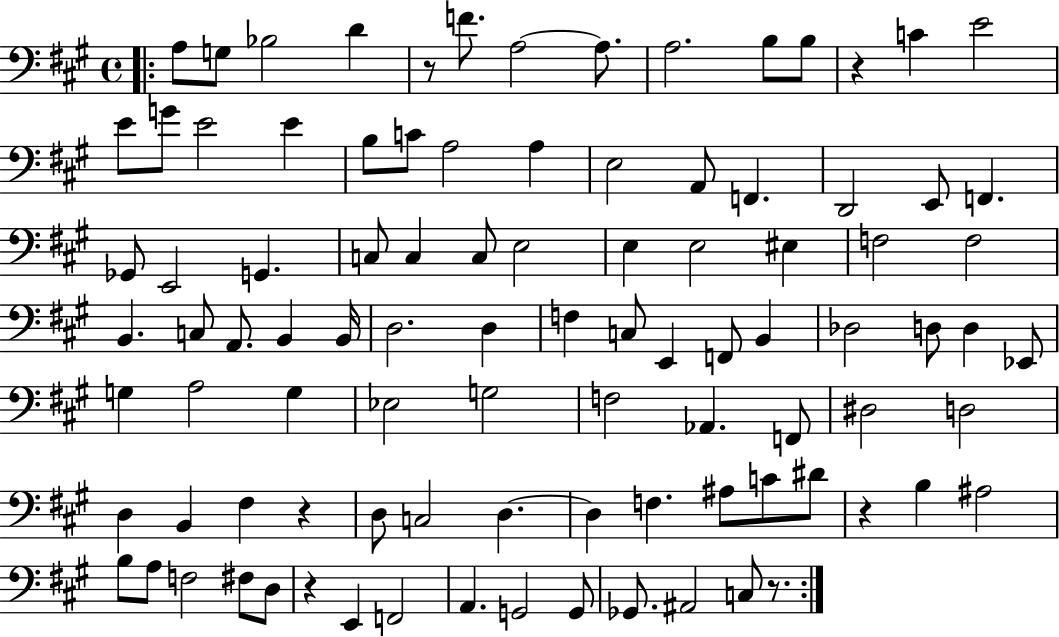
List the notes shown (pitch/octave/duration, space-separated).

A3/e G3/e Bb3/h D4/q R/e F4/e. A3/h A3/e. A3/h. B3/e B3/e R/q C4/q E4/h E4/e G4/e E4/h E4/q B3/e C4/e A3/h A3/q E3/h A2/e F2/q. D2/h E2/e F2/q. Gb2/e E2/h G2/q. C3/e C3/q C3/e E3/h E3/q E3/h E#3/q F3/h F3/h B2/q. C3/e A2/e. B2/q B2/s D3/h. D3/q F3/q C3/e E2/q F2/e B2/q Db3/h D3/e D3/q Eb2/e G3/q A3/h G3/q Eb3/h G3/h F3/h Ab2/q. F2/e D#3/h D3/h D3/q B2/q F#3/q R/q D3/e C3/h D3/q. D3/q F3/q. A#3/e C4/e D#4/e R/q B3/q A#3/h B3/e A3/e F3/h F#3/e D3/e R/q E2/q F2/h A2/q. G2/h G2/e Gb2/e. A#2/h C3/e R/e.